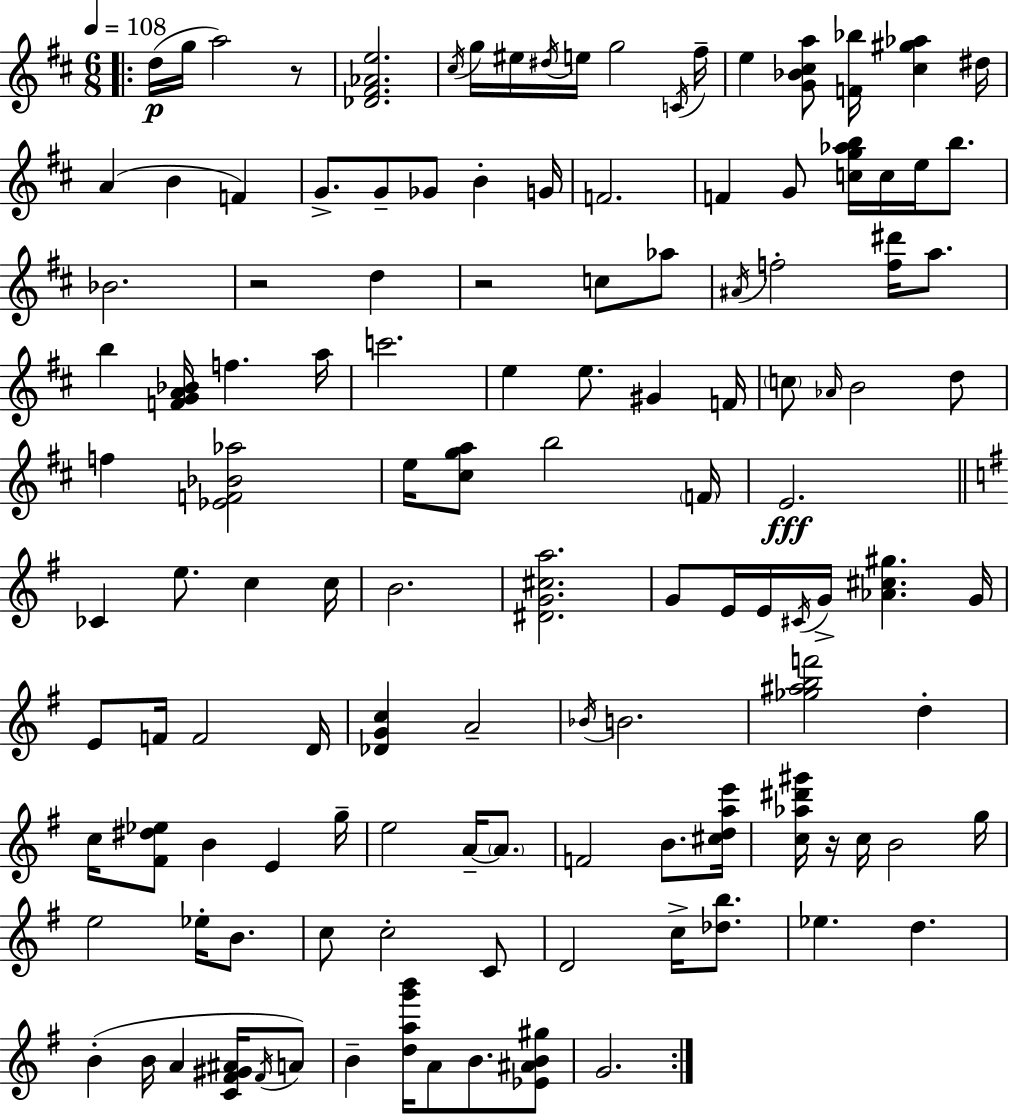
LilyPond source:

{
  \clef treble
  \numericTimeSignature
  \time 6/8
  \key d \major
  \tempo 4 = 108
  \repeat volta 2 { \bar ".|:" d''16(\p g''16 a''2) r8 | <des' fis' aes' e''>2. | \acciaccatura { cis''16 } g''16 eis''16 \acciaccatura { dis''16 } e''16 g''2 \acciaccatura { c'16 } fis''16-- | e''4 <g' bes' cis'' a''>8 <f' bes''>16 <cis'' gis'' aes''>4 dis''16 | \break a'4( b'4 f'4) | g'8.-> g'8-- ges'8 b'4-. g'16 | f'2. | f'4 g'8 <c'' g'' aes'' b''>16 c''16 e''16 b''8. | \break bes'2. | r2 d''4 | r2 c''8 aes''8 | \acciaccatura { ais'16 } f''2-. <f'' dis'''>16 a''8. | \break b''4 <f' g' a' bes'>16 f''4. a''16 | c'''2. | e''4 e''8. gis'4 f'16 | \parenthesize c''8 \grace { aes'16 } b'2 d''8 | \break f''4 <ees' f' bes' aes''>2 | e''16 <cis'' g'' a''>8 b''2 \parenthesize f'16 | e'2.\fff | \bar "||" \break \key e \minor ces'4 e''8. c''4 c''16 | b'2. | <dis' g' cis'' a''>2. | g'8 e'16 e'16 \acciaccatura { cis'16 } g'16-> <aes' cis'' gis''>4. g'16 | \break e'8 f'16 f'2 d'16 | <des' g' c''>4 a'2-- | \acciaccatura { bes'16 } b'2. | <ges'' ais'' b'' f'''>2 d''4-. | \break c''16 <fis' dis'' ees''>8 b'4 e'4 g''16-- | e''2 a'16--~ \parenthesize a'8. | f'2 b'8. <cis'' d'' a'' e'''>16 | <c'' aes'' dis''' gis'''>16 r16 c''16 b'2 g''16 | \break e''2 ees''16-. b'8. | c''8 c''2-. c'8 | d'2 c''16-> <des'' b''>8. | ees''4. d''4. | \break b'4-.( b'16 a'4 <c' fis' gis' ais'>16 \acciaccatura { fis'16 } a'8) | b'4-- <d'' a'' g''' b'''>16 a'8 b'8. <ees' ais' b' gis''>8 | g'2. | }
}